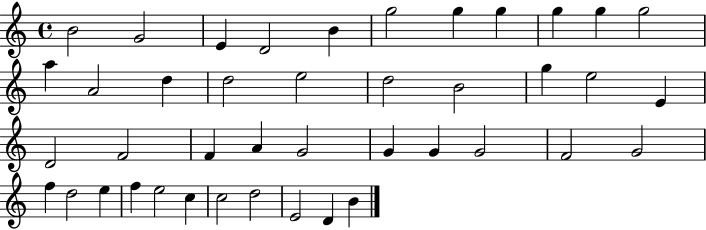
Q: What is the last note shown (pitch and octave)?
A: B4